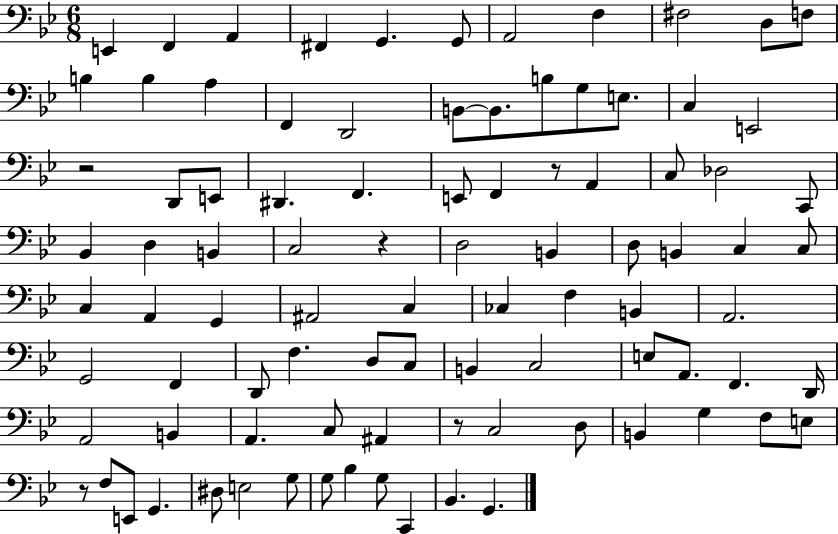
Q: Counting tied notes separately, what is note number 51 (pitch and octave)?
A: B2